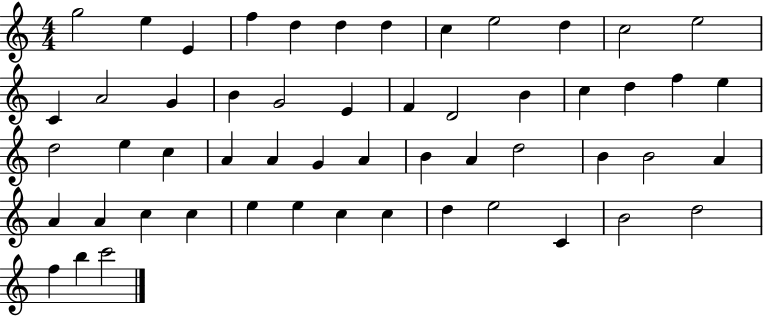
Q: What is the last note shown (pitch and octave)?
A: C6